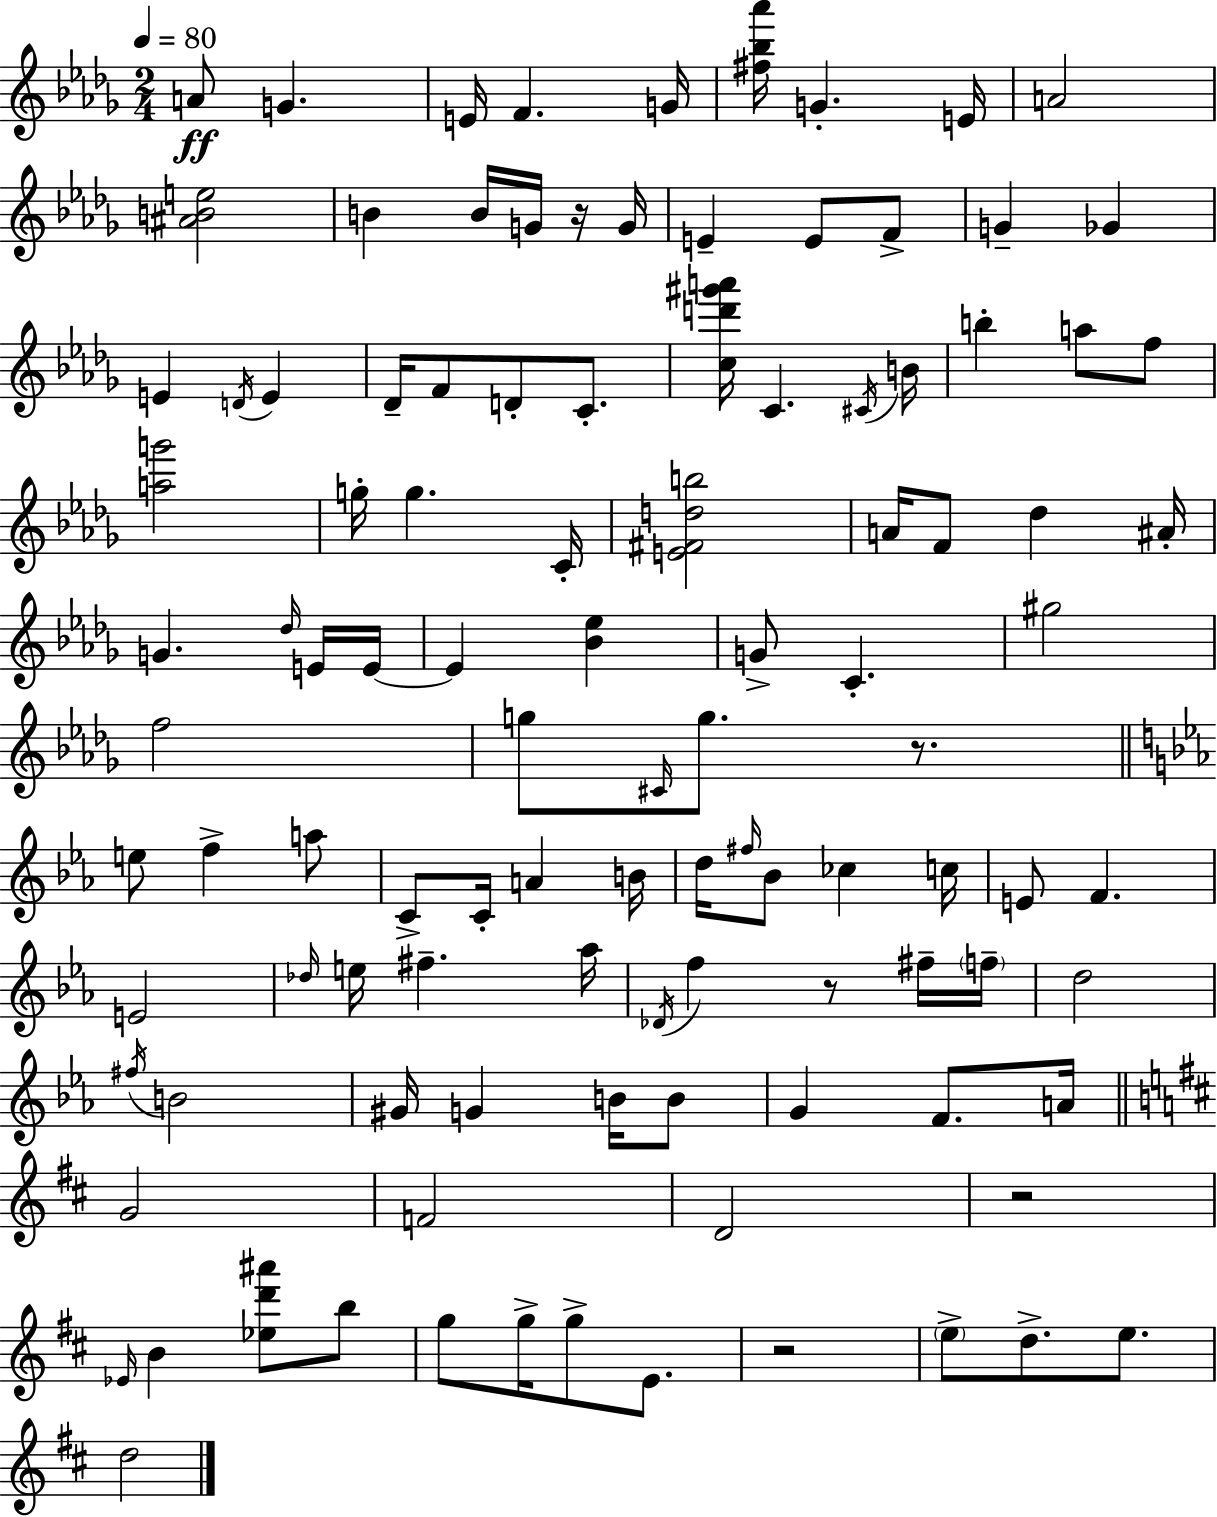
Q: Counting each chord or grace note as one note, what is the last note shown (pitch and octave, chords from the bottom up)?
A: D5